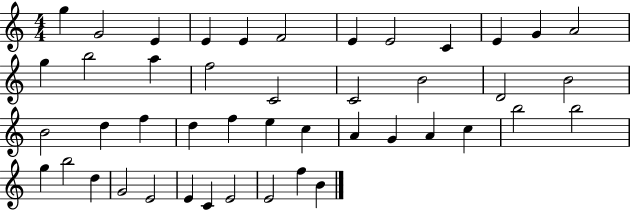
{
  \clef treble
  \numericTimeSignature
  \time 4/4
  \key c \major
  g''4 g'2 e'4 | e'4 e'4 f'2 | e'4 e'2 c'4 | e'4 g'4 a'2 | \break g''4 b''2 a''4 | f''2 c'2 | c'2 b'2 | d'2 b'2 | \break b'2 d''4 f''4 | d''4 f''4 e''4 c''4 | a'4 g'4 a'4 c''4 | b''2 b''2 | \break g''4 b''2 d''4 | g'2 e'2 | e'4 c'4 e'2 | e'2 f''4 b'4 | \break \bar "|."
}